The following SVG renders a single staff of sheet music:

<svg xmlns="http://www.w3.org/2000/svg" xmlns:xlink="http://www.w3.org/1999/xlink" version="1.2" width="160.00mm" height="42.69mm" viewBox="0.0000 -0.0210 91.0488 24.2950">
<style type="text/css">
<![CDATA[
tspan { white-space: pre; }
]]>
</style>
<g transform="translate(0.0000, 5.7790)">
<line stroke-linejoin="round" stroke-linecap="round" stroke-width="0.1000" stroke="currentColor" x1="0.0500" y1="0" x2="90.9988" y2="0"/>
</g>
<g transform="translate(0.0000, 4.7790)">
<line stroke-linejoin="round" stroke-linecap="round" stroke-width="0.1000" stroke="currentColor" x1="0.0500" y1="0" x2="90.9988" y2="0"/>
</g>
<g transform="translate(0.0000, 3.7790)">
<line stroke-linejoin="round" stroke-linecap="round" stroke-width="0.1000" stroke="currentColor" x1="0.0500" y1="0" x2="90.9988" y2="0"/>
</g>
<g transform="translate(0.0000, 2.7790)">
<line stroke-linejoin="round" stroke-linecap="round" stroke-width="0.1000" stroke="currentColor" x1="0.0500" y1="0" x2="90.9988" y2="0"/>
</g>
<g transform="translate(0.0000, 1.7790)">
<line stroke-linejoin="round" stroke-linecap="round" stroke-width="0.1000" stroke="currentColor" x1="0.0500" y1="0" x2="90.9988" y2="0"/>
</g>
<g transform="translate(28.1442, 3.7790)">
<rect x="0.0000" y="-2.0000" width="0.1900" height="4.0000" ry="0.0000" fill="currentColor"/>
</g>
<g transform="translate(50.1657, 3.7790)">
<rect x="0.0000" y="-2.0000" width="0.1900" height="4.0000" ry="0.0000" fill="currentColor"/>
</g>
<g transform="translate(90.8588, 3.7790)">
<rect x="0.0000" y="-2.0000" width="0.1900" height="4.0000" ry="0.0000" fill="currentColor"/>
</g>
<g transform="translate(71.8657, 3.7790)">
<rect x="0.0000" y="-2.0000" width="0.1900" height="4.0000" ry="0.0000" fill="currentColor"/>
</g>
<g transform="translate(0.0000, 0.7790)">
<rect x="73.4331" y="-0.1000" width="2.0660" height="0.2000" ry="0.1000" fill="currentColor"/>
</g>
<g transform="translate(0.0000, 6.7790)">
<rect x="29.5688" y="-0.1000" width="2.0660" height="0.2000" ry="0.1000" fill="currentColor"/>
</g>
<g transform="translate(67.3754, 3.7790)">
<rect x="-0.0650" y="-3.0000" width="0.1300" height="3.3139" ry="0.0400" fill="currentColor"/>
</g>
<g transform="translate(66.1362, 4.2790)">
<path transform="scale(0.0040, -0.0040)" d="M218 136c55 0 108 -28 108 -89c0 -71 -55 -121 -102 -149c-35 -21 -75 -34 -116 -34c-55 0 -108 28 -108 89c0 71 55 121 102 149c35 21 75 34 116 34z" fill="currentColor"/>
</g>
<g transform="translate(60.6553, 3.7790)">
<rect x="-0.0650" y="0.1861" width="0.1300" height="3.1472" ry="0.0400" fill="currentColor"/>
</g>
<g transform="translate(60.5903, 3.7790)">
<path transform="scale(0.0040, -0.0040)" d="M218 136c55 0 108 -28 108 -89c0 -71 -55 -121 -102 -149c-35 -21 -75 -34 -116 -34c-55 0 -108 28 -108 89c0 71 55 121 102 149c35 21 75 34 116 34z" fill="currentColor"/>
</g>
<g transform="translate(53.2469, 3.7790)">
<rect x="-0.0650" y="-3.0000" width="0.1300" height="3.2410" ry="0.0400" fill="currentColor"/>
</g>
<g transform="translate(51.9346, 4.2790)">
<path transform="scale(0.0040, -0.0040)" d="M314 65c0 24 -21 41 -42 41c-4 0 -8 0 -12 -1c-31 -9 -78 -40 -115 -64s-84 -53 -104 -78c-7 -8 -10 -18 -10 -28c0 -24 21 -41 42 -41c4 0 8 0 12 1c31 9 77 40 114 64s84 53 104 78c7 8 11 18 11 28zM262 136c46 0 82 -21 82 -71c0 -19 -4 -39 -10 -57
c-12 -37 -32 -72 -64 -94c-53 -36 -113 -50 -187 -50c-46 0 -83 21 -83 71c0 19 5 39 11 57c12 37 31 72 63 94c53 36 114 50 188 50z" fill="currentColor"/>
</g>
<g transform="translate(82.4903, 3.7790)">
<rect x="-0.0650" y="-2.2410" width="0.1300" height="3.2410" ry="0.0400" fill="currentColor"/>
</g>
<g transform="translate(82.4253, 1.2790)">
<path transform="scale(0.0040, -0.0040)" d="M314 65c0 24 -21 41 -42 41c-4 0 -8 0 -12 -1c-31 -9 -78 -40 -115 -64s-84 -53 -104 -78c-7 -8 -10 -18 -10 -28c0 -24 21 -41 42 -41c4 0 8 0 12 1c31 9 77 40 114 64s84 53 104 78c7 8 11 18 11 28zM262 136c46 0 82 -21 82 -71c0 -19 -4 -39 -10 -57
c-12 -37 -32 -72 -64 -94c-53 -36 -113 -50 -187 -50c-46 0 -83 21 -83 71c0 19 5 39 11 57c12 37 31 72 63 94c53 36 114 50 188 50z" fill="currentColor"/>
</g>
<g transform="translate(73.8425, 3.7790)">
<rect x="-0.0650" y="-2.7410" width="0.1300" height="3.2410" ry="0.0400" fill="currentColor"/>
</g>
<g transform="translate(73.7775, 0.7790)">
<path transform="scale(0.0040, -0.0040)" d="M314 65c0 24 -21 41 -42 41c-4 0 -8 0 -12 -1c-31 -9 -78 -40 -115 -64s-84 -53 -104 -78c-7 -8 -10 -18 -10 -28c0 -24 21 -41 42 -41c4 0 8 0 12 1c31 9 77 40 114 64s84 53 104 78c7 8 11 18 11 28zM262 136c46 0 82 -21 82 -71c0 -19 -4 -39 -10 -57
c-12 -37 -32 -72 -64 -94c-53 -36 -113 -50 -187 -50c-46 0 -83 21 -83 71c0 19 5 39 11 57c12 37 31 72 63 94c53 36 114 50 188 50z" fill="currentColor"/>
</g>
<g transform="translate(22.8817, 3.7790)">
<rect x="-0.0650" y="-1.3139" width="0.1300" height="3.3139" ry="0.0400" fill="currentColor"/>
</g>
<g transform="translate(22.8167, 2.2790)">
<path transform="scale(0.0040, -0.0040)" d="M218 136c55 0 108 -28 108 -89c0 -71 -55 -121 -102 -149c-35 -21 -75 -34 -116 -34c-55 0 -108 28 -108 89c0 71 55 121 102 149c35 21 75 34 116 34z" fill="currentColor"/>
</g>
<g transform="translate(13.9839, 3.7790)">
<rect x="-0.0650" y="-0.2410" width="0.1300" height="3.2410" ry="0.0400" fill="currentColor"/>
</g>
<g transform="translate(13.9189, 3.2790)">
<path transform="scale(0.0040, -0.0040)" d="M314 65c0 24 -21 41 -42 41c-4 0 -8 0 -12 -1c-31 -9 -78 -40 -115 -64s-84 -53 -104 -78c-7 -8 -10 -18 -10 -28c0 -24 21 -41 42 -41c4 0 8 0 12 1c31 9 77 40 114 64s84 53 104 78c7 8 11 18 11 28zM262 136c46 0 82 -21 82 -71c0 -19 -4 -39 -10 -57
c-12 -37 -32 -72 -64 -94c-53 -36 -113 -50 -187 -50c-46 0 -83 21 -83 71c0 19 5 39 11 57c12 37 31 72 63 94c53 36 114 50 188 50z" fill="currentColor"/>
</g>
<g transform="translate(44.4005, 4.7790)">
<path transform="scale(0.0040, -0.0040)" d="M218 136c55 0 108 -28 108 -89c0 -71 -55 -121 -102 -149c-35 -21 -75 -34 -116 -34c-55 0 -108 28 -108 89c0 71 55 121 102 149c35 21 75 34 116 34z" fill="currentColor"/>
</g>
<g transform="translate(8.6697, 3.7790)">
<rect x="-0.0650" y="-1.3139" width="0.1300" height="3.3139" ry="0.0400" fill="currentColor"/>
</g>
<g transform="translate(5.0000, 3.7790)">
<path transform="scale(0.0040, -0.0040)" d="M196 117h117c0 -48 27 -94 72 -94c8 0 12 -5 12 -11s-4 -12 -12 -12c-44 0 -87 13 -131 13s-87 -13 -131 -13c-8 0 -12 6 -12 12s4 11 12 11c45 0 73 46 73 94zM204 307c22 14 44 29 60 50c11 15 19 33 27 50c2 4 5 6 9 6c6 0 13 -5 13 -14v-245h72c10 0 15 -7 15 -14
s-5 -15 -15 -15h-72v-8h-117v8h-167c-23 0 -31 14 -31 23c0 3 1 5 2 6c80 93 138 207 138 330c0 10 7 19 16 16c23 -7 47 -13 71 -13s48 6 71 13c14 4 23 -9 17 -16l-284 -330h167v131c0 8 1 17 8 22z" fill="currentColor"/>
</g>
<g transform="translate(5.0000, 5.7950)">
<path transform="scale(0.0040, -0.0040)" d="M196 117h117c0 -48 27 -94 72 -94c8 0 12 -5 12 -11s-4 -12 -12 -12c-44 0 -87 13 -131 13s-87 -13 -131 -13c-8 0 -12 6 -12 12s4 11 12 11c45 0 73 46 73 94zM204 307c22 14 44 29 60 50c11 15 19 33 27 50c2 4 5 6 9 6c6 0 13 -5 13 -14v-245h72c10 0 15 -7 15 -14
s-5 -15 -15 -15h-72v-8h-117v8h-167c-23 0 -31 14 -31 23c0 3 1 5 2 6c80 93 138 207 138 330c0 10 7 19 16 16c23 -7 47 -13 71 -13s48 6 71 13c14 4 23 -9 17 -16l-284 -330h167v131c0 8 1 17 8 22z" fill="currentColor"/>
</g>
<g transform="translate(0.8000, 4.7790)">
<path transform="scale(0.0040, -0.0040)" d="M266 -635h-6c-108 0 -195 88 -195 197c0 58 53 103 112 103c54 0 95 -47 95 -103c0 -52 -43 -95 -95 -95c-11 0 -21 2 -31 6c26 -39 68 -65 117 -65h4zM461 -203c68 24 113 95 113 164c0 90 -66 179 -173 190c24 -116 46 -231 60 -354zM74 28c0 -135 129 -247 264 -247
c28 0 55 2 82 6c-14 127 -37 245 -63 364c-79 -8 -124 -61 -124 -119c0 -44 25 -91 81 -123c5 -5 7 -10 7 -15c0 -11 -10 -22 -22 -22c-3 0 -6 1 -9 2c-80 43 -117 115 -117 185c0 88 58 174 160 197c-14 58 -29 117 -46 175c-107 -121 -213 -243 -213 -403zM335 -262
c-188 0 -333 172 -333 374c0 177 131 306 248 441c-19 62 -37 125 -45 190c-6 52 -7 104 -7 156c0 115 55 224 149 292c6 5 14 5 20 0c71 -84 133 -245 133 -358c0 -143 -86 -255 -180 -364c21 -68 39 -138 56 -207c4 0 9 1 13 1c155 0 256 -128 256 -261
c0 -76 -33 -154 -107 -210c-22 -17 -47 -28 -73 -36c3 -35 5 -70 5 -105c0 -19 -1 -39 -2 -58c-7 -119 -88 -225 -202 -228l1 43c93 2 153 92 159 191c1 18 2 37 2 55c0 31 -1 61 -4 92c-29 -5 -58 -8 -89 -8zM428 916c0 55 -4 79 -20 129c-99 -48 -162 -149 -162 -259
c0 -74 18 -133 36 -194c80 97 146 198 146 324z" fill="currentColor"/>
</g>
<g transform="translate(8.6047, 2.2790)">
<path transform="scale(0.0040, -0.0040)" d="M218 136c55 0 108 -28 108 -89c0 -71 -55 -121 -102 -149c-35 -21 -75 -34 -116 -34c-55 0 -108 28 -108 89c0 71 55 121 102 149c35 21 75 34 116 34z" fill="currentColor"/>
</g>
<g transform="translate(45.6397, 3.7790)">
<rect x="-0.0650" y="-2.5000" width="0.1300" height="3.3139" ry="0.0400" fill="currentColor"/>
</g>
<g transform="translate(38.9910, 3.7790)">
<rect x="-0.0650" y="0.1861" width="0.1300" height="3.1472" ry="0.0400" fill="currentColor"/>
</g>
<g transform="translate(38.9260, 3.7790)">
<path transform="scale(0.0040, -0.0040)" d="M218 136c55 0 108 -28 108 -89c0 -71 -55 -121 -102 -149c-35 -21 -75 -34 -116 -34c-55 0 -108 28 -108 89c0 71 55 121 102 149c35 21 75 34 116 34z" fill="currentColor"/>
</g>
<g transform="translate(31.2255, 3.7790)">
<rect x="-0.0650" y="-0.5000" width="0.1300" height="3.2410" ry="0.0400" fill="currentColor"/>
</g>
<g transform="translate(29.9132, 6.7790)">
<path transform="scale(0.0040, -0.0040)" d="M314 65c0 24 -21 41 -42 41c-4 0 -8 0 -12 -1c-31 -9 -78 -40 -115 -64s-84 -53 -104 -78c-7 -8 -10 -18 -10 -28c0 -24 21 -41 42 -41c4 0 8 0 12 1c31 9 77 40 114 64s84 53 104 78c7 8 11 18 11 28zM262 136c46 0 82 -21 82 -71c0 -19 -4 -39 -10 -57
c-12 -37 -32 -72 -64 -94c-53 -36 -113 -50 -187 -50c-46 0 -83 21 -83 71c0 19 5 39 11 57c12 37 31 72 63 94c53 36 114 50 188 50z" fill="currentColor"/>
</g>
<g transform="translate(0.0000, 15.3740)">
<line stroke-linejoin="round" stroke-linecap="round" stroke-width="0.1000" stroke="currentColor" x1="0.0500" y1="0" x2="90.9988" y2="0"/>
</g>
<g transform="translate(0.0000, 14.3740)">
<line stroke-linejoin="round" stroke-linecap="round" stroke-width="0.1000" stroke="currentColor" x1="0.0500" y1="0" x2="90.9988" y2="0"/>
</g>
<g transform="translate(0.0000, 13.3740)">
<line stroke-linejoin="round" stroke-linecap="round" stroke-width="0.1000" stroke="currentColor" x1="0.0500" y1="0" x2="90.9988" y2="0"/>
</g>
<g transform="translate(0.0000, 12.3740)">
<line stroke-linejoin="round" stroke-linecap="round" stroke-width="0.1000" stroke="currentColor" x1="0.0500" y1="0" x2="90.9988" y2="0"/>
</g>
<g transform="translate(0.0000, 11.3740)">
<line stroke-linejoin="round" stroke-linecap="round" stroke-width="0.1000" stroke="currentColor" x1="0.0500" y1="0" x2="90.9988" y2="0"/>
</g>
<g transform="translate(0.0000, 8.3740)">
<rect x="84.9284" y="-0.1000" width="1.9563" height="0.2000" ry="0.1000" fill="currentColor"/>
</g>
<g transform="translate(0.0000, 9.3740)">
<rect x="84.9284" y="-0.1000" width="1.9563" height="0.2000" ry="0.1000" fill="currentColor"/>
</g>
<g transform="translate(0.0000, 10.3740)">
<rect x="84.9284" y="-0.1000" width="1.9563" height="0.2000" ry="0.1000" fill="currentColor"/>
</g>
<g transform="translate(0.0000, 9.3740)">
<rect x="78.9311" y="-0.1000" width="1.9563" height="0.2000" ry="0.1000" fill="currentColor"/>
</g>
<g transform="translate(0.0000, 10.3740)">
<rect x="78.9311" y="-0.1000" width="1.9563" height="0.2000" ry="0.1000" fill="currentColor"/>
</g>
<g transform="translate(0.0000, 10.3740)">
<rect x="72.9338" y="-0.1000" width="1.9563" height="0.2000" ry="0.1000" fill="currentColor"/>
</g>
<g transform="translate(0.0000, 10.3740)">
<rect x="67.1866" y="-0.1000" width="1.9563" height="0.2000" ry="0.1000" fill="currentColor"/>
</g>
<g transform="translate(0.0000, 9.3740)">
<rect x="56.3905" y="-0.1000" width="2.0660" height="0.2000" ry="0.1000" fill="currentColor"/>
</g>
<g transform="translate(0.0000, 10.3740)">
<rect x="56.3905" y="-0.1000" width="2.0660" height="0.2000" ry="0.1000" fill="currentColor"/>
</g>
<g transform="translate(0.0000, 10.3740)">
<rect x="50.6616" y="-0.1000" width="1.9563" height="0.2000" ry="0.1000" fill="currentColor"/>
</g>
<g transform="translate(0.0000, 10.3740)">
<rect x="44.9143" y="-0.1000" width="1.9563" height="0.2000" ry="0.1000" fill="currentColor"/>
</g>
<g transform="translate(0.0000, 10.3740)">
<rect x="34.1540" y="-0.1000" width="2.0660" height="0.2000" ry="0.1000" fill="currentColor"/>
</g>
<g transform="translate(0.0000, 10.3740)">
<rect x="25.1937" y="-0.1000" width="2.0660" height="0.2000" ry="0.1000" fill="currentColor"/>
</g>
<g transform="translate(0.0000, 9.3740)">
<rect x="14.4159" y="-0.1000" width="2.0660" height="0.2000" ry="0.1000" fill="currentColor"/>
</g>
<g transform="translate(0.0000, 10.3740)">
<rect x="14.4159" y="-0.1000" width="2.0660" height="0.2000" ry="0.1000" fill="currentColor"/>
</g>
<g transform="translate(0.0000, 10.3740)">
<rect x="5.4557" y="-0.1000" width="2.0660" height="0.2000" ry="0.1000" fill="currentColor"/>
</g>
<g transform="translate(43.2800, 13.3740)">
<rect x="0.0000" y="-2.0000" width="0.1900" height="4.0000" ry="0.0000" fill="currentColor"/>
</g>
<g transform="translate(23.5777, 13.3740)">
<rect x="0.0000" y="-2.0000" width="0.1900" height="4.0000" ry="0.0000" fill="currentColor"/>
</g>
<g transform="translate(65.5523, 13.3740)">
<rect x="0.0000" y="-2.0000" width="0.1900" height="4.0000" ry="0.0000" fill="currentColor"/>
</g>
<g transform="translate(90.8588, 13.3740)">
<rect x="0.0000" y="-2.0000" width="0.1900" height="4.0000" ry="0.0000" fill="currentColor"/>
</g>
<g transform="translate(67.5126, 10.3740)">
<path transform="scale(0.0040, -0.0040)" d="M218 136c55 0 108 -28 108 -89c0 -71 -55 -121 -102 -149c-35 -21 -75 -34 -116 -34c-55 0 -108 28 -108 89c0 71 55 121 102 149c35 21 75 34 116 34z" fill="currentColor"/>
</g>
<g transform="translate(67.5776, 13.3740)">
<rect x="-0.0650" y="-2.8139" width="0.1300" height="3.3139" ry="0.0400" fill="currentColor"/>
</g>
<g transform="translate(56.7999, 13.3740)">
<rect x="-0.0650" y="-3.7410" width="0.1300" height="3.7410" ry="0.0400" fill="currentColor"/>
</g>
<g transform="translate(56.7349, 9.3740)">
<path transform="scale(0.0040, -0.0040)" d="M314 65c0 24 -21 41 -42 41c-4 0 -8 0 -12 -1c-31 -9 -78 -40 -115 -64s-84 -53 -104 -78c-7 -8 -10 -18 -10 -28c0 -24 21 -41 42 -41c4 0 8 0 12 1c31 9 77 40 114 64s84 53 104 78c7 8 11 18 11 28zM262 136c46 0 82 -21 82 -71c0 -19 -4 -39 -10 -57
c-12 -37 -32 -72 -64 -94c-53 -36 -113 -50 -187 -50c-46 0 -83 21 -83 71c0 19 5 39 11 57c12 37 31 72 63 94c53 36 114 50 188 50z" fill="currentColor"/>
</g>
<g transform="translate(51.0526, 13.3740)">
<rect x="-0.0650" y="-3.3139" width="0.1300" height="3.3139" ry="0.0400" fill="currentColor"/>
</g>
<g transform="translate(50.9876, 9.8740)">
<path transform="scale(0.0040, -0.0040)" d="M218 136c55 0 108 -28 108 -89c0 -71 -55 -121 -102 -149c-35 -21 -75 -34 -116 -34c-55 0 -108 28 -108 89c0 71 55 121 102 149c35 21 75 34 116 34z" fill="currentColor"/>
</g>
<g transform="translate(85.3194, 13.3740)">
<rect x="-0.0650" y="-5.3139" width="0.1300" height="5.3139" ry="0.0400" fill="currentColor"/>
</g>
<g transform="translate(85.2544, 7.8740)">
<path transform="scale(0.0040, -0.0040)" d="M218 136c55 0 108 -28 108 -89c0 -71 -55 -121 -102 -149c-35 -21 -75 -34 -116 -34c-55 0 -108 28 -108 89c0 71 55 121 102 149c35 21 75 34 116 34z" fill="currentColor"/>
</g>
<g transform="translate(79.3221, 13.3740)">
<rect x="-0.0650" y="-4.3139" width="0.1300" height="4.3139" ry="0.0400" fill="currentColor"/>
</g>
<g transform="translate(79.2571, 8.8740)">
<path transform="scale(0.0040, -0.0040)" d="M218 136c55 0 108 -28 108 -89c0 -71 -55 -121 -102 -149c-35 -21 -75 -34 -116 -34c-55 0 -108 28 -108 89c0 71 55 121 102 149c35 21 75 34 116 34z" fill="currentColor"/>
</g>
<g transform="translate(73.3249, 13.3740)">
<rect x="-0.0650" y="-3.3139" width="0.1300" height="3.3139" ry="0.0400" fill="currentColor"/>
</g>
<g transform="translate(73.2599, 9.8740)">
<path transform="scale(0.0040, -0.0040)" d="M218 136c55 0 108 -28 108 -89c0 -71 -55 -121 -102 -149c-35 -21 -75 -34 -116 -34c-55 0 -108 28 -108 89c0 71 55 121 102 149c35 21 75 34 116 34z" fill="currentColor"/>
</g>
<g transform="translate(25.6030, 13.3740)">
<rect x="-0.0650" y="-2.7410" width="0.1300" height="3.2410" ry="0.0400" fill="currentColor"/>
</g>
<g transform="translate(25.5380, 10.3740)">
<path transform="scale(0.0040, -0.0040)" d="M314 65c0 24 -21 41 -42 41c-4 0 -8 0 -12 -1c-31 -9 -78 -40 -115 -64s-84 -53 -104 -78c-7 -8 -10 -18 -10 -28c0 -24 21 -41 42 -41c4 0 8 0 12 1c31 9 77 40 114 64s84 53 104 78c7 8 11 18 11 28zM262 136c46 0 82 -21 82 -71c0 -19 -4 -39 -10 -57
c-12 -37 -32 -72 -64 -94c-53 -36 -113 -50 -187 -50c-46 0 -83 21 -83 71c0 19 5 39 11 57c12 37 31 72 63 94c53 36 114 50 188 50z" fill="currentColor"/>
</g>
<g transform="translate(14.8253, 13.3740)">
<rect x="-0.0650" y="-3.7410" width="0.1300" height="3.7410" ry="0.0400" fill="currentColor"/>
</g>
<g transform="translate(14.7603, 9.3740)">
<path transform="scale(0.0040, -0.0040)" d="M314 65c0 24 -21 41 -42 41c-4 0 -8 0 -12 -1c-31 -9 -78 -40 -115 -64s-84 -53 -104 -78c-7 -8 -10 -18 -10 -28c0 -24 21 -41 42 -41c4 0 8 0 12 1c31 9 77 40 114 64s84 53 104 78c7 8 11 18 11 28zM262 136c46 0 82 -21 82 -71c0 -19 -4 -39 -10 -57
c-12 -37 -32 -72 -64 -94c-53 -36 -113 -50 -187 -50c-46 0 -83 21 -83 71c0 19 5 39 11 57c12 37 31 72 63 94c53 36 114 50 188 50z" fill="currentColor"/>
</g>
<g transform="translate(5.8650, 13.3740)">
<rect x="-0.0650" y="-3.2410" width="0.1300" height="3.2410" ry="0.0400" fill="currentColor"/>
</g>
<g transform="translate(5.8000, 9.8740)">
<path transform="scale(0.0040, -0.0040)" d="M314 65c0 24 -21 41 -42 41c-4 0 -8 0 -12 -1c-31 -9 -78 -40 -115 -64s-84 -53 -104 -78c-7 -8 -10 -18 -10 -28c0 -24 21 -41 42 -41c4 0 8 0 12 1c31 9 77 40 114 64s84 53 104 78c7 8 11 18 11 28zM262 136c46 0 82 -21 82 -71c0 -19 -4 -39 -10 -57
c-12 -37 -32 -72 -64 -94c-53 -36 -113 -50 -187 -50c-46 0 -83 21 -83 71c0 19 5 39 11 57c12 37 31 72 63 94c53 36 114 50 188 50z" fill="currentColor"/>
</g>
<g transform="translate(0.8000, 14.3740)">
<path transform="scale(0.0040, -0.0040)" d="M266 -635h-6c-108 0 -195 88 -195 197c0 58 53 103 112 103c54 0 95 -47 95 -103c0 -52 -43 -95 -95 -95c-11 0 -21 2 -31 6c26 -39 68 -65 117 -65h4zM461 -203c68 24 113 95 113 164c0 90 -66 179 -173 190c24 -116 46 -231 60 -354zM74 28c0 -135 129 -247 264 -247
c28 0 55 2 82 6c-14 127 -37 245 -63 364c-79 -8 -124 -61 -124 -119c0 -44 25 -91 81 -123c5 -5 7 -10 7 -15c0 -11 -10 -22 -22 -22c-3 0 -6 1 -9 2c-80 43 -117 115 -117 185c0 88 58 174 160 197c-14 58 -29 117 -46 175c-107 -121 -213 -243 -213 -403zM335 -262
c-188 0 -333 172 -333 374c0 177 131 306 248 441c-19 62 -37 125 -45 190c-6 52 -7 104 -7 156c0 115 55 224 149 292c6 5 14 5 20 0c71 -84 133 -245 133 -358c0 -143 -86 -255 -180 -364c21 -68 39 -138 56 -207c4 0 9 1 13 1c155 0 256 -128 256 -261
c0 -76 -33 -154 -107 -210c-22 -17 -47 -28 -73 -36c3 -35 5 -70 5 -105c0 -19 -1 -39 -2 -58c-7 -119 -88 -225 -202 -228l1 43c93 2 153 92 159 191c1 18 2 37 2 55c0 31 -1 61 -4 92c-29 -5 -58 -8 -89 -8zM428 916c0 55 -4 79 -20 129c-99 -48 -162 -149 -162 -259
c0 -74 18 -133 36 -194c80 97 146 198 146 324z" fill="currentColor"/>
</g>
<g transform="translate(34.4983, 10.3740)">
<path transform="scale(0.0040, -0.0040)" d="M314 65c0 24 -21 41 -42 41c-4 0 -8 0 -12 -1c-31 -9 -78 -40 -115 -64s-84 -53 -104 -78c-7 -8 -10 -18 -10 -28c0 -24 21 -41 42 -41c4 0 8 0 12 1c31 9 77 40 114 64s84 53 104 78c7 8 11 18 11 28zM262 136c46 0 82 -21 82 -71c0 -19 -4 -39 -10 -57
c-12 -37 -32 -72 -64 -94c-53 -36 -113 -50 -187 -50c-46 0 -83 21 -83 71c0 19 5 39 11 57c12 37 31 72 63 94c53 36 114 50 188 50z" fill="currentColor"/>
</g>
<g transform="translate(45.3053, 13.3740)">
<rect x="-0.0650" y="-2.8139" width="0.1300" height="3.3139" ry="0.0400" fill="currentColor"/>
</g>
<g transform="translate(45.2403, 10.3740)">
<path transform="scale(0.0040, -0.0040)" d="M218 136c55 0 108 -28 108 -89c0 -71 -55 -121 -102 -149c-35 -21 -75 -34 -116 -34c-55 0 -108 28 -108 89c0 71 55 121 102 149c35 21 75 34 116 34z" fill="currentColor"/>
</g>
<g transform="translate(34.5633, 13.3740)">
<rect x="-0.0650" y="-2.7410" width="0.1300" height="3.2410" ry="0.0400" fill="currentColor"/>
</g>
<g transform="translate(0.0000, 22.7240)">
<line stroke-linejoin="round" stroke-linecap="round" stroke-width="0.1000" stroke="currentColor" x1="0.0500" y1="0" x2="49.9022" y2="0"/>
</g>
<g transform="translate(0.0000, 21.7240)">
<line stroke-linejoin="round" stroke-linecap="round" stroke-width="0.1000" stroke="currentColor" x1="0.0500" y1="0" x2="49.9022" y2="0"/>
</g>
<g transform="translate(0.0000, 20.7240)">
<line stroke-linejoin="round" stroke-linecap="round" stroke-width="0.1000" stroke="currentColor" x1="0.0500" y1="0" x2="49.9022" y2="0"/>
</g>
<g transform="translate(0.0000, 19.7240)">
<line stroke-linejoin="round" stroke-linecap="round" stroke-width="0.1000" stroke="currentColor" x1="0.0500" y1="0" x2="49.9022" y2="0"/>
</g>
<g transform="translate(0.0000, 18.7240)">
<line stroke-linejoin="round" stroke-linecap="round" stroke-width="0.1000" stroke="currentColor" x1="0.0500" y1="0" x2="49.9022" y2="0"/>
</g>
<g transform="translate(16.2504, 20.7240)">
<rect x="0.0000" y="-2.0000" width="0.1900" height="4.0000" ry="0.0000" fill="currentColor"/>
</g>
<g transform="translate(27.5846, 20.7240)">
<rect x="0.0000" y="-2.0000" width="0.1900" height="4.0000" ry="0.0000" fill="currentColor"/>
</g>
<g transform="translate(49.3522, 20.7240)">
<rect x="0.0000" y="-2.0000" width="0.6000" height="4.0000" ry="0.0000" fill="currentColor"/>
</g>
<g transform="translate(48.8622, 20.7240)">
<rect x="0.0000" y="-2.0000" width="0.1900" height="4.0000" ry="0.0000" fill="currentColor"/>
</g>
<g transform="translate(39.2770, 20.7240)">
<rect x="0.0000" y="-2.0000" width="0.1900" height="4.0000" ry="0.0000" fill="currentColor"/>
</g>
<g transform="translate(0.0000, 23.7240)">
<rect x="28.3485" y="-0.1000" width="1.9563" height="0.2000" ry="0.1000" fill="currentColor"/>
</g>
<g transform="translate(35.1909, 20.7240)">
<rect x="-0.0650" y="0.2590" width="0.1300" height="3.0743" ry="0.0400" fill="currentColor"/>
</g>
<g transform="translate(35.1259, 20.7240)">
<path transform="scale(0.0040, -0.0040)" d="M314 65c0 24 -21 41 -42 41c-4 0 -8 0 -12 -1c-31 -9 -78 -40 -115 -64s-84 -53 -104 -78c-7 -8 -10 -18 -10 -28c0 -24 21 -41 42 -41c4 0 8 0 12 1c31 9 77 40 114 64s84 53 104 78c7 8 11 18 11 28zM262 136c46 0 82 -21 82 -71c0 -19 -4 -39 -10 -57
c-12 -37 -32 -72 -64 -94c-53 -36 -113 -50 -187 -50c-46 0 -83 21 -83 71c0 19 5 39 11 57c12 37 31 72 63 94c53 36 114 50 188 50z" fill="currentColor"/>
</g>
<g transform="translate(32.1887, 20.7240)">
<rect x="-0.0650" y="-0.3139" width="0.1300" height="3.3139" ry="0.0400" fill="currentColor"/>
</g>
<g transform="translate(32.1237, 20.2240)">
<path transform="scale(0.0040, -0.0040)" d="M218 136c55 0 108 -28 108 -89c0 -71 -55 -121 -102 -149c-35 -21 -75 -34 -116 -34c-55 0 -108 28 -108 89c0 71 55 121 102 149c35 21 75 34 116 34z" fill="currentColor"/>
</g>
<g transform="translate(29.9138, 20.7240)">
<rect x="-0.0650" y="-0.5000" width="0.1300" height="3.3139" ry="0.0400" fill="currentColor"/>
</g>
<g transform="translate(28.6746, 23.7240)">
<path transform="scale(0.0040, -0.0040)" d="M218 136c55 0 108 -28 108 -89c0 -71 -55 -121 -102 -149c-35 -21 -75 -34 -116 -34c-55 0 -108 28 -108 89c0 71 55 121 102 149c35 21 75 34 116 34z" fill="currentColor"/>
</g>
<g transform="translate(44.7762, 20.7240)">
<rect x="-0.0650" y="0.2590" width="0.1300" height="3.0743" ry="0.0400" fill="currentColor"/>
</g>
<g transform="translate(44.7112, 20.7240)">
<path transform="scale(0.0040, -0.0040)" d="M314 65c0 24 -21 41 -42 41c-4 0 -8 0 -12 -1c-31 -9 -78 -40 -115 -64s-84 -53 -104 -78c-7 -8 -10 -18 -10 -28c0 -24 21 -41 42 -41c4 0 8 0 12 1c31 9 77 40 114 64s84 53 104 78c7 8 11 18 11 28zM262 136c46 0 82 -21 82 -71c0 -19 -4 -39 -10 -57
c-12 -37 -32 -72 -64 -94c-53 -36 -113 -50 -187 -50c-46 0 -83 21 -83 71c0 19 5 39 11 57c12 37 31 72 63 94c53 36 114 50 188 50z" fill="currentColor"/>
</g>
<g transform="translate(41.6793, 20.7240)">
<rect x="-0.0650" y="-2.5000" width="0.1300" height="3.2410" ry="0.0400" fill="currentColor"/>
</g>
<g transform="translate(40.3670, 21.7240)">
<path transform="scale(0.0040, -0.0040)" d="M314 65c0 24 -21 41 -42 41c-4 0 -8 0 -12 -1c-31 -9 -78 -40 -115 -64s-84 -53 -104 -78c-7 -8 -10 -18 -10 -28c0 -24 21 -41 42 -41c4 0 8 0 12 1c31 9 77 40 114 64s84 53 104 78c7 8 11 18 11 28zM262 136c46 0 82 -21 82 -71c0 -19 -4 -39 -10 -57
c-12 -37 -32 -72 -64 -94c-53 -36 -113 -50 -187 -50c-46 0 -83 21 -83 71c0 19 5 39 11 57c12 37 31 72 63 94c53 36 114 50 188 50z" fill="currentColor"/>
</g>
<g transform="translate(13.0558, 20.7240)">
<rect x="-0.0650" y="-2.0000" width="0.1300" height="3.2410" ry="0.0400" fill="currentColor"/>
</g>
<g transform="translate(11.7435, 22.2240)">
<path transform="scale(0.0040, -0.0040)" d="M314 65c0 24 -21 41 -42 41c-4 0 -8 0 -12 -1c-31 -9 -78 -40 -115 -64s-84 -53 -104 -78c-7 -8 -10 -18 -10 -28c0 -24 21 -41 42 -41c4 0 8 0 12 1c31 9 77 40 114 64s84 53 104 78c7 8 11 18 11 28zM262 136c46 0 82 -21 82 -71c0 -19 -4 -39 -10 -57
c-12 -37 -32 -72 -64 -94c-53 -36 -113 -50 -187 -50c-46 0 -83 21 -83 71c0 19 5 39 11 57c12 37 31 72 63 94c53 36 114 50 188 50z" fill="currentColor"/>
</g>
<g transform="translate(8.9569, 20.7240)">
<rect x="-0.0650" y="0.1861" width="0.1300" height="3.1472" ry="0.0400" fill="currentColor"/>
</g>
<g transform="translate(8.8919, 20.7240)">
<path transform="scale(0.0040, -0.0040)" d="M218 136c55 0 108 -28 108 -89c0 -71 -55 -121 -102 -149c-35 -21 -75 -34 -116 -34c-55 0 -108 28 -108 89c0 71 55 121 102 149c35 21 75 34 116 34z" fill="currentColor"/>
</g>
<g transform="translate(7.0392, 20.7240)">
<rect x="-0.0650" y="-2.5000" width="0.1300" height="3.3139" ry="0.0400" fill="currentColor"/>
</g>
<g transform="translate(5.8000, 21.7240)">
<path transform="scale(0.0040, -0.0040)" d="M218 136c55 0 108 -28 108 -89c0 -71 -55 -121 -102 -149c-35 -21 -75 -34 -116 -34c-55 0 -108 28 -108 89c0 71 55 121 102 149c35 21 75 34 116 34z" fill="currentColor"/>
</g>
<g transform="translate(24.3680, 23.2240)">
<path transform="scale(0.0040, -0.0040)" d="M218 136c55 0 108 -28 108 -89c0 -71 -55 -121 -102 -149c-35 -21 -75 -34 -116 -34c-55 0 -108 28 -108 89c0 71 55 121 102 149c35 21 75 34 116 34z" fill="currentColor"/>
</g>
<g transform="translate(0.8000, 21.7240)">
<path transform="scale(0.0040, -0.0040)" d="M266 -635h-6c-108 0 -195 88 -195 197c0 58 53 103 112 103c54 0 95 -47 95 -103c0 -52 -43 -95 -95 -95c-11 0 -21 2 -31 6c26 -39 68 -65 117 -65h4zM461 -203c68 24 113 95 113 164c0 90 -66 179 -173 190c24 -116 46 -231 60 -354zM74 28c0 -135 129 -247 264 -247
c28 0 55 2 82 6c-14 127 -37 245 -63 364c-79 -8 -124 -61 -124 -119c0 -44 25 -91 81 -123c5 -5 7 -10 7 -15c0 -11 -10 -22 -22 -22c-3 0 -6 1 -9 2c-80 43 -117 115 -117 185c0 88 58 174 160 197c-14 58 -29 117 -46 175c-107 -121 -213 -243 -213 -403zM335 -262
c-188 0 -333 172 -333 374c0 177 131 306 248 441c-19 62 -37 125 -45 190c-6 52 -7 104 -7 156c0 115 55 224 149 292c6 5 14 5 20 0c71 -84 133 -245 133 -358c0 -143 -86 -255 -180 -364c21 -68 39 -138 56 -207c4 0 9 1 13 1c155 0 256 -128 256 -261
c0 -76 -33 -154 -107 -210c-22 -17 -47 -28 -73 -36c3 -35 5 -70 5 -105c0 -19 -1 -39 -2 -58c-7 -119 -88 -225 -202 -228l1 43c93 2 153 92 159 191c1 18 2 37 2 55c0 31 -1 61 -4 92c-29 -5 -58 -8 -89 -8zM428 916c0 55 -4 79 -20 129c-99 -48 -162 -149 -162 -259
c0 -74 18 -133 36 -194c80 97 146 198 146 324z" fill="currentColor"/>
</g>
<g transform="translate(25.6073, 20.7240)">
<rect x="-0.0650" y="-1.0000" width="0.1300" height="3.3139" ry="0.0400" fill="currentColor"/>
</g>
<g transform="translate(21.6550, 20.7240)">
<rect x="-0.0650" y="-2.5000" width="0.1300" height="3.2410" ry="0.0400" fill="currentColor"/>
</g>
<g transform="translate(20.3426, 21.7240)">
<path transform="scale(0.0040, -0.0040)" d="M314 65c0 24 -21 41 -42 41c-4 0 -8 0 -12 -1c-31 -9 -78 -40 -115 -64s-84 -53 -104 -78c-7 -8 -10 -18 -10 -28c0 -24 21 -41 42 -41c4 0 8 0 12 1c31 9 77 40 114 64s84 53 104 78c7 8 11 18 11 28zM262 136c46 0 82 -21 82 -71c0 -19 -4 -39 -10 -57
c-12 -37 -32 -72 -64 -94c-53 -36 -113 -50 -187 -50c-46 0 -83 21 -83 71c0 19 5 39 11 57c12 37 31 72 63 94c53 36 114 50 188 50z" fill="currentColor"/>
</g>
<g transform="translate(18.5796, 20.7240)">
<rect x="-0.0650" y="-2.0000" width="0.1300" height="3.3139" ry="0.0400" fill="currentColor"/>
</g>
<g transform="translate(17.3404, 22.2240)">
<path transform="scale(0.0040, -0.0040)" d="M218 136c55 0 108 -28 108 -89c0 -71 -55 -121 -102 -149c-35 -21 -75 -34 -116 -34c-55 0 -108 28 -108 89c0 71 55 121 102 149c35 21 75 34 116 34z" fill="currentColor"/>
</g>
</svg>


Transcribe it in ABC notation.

X:1
T:
M:4/4
L:1/8
K:C
e2 c4 e2 | C4 B2 G2 | A4 B2 A2 | a4 g4 |
b4 c'4 | a4 a4 | a2 b2 c'4 | a2 b2 d'2 f'2 |
G2 B2 F4 | F2 G4 D2 | C2 c2 B4 | G4 B4 |]